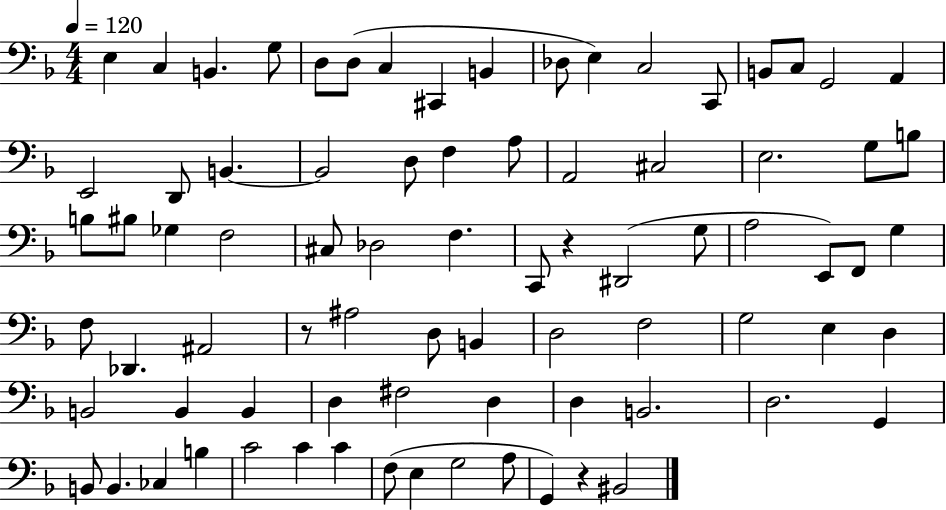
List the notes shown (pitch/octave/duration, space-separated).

E3/q C3/q B2/q. G3/e D3/e D3/e C3/q C#2/q B2/q Db3/e E3/q C3/h C2/e B2/e C3/e G2/h A2/q E2/h D2/e B2/q. B2/h D3/e F3/q A3/e A2/h C#3/h E3/h. G3/e B3/e B3/e B#3/e Gb3/q F3/h C#3/e Db3/h F3/q. C2/e R/q D#2/h G3/e A3/h E2/e F2/e G3/q F3/e Db2/q. A#2/h R/e A#3/h D3/e B2/q D3/h F3/h G3/h E3/q D3/q B2/h B2/q B2/q D3/q F#3/h D3/q D3/q B2/h. D3/h. G2/q B2/e B2/q. Cb3/q B3/q C4/h C4/q C4/q F3/e E3/q G3/h A3/e G2/q R/q B#2/h